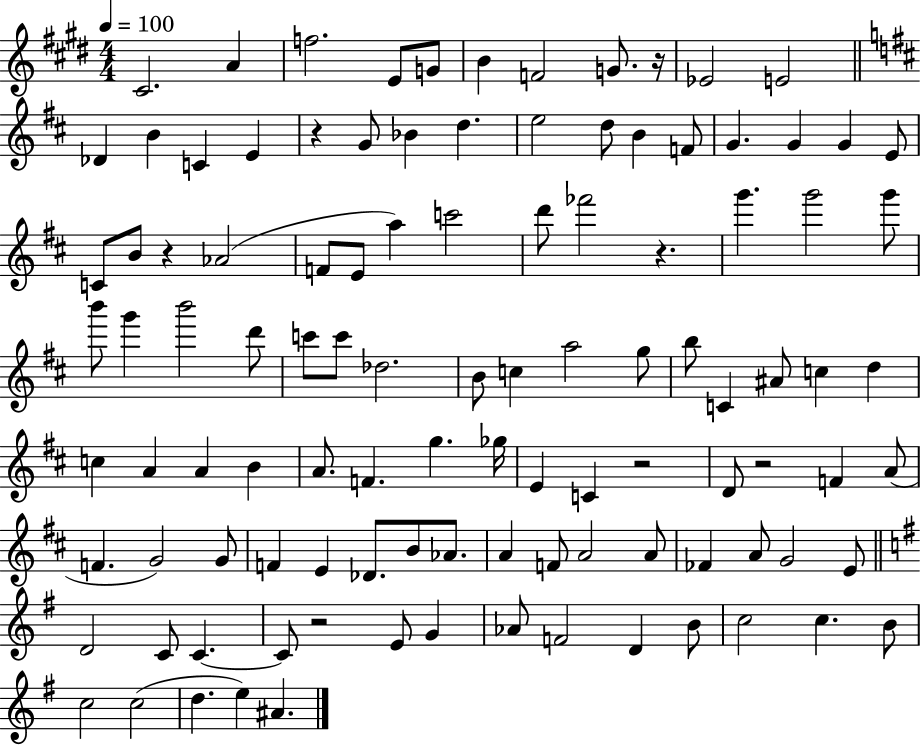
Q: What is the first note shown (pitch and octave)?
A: C#4